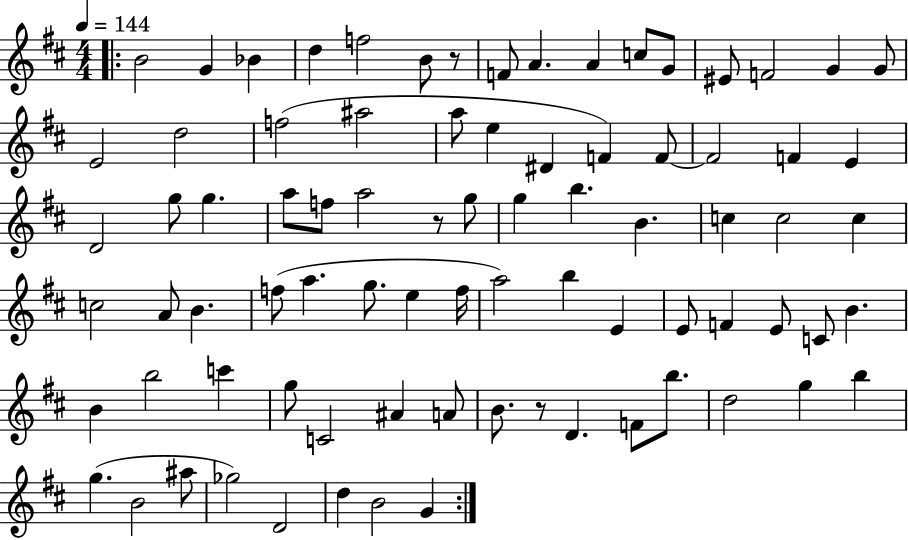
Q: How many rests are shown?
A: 3